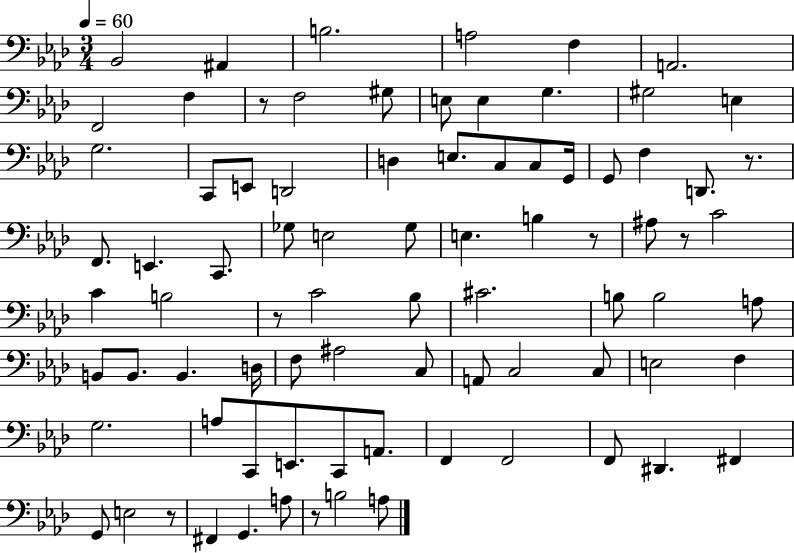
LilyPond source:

{
  \clef bass
  \numericTimeSignature
  \time 3/4
  \key aes \major
  \tempo 4 = 60
  bes,2 ais,4 | b2. | a2 f4 | a,2. | \break f,2 f4 | r8 f2 gis8 | e8 e4 g4. | gis2 e4 | \break g2. | c,8 e,8 d,2 | d4 e8. c8 c8 g,16 | g,8 f4 d,8. r8. | \break f,8. e,4. c,8. | ges8 e2 ges8 | e4. b4 r8 | ais8 r8 c'2 | \break c'4 b2 | r8 c'2 bes8 | cis'2. | b8 b2 a8 | \break b,8 b,8. b,4. d16 | f8 ais2 c8 | a,8 c2 c8 | e2 f4 | \break g2. | a8 c,8 e,8. c,8 a,8. | f,4 f,2 | f,8 dis,4. fis,4 | \break g,8 e2 r8 | fis,4 g,4. a8 | r8 b2 a8 | \bar "|."
}